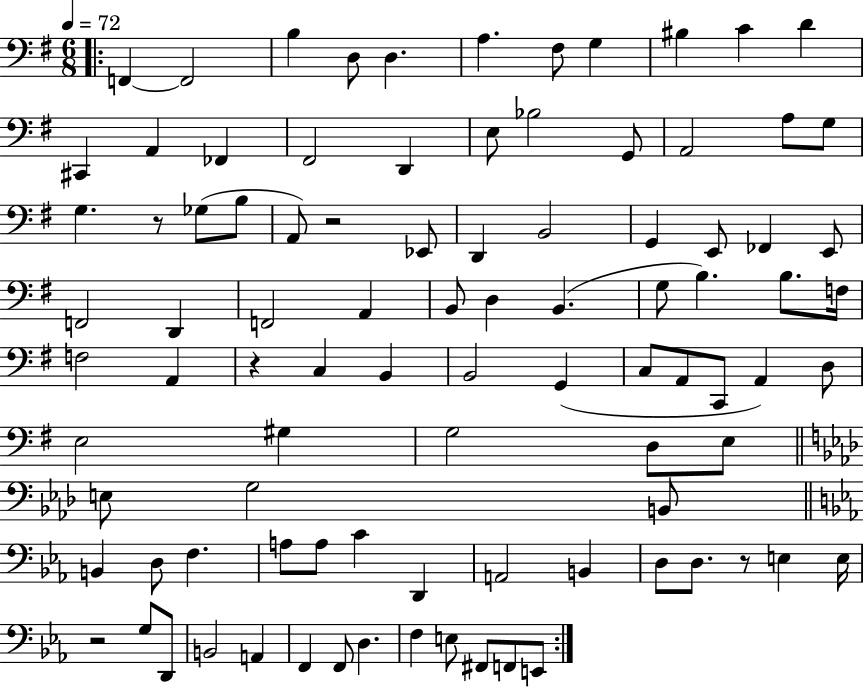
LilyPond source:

{
  \clef bass
  \numericTimeSignature
  \time 6/8
  \key g \major
  \tempo 4 = 72
  \repeat volta 2 { \bar ".|:" f,4~ f,2 | b4 d8 d4. | a4. fis8 g4 | bis4 c'4 d'4 | \break cis,4 a,4 fes,4 | fis,2 d,4 | e8 bes2 g,8 | a,2 a8 g8 | \break g4. r8 ges8( b8 | a,8) r2 ees,8 | d,4 b,2 | g,4 e,8 fes,4 e,8 | \break f,2 d,4 | f,2 a,4 | b,8 d4 b,4.( | g8 b4.) b8. f16 | \break f2 a,4 | r4 c4 b,4 | b,2 g,4( | c8 a,8 c,8 a,4) d8 | \break e2 gis4 | g2 d8 e8 | \bar "||" \break \key aes \major e8 g2 b,8 | \bar "||" \break \key ees \major b,4 d8 f4. | a8 a8 c'4 d,4 | a,2 b,4 | d8 d8. r8 e4 e16 | \break r2 g8 d,8 | b,2 a,4 | f,4 f,8 d4. | f4 e8 fis,8 f,8 e,8 | \break }
}